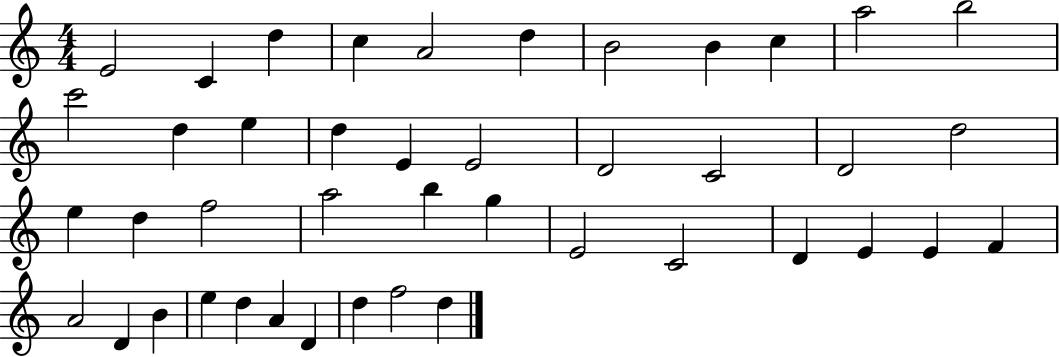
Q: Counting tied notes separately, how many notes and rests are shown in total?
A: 43